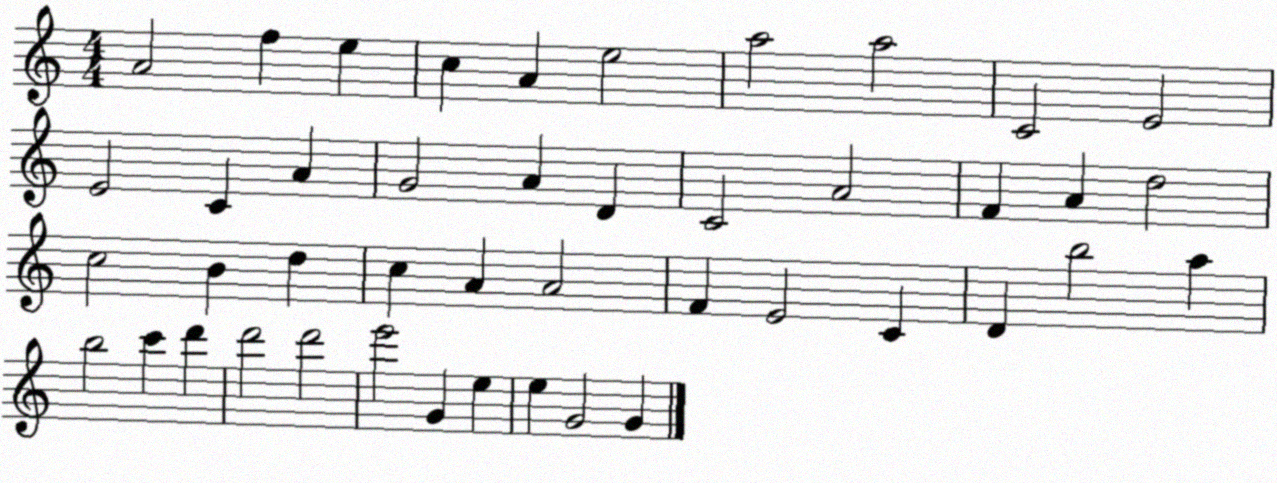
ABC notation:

X:1
T:
M:4/4
L:1/8
K:C
A4 f2 e2 | c2 A2 e4 | a4 a4 | C4 E4 |
E4 C2 A2 | G4 A2 D2 | C4 A4 | F2 A2 d4 |
c4 B2 d2 | c2 A2 A4 | F2 E4 C2 | D2 b4 a2 |
b4 c'2 d'2 | d'4 d'4 | e'4 G2 e2 | e2 G4 G2 |]